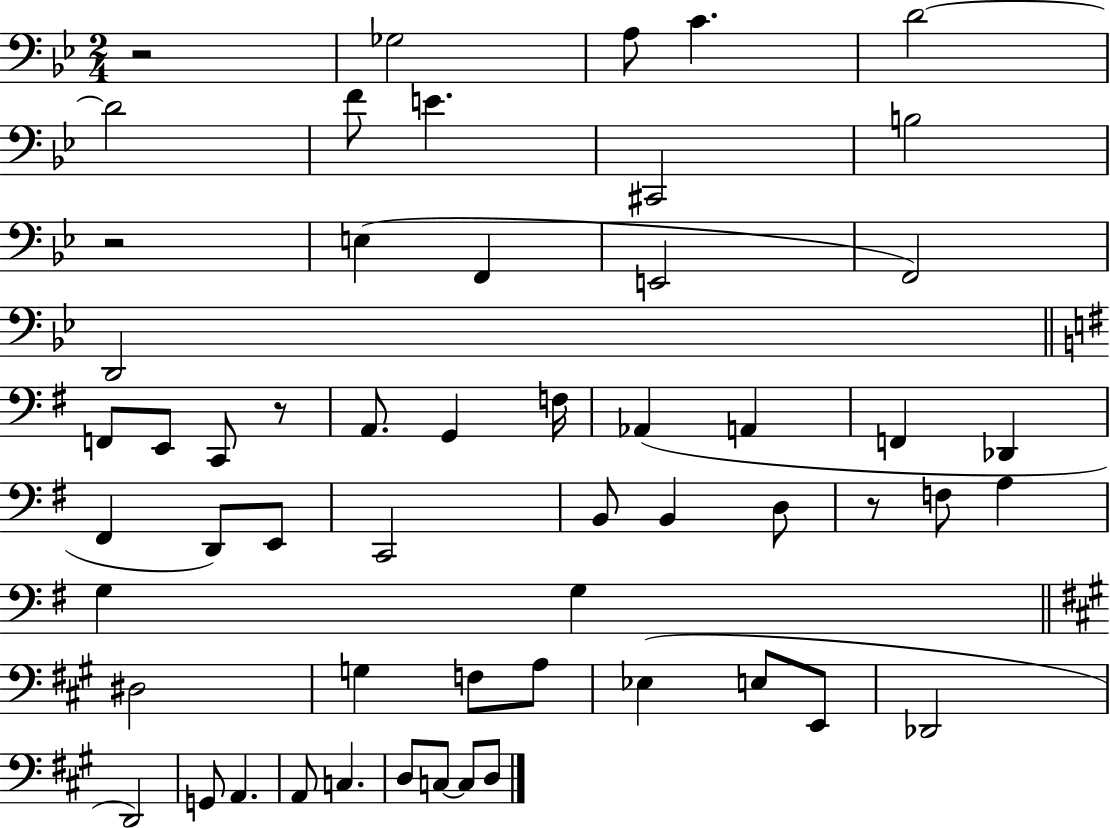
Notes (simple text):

R/h Gb3/h A3/e C4/q. D4/h D4/h F4/e E4/q. C#2/h B3/h R/h E3/q F2/q E2/h F2/h D2/h F2/e E2/e C2/e R/e A2/e. G2/q F3/s Ab2/q A2/q F2/q Db2/q F#2/q D2/e E2/e C2/h B2/e B2/q D3/e R/e F3/e A3/q G3/q G3/q D#3/h G3/q F3/e A3/e Eb3/q E3/e E2/e Db2/h D2/h G2/e A2/q. A2/e C3/q. D3/e C3/e C3/e D3/e